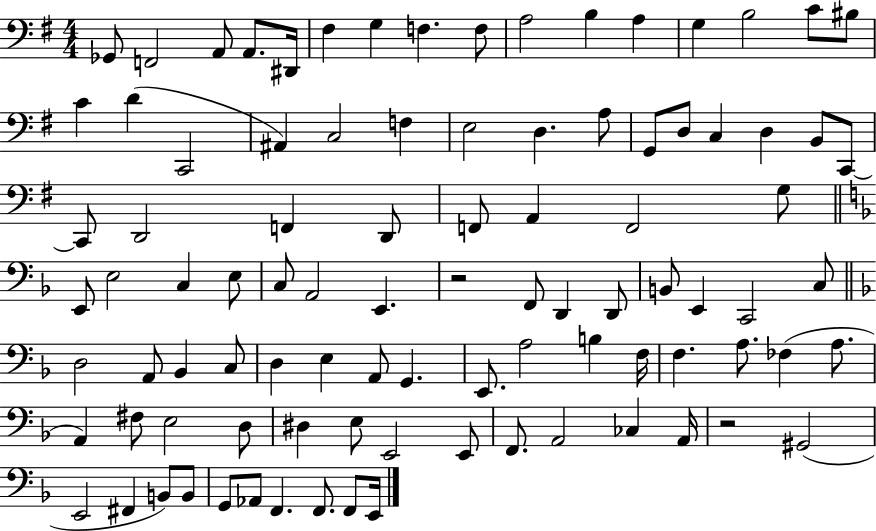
{
  \clef bass
  \numericTimeSignature
  \time 4/4
  \key g \major
  ges,8 f,2 a,8 a,8. dis,16 | fis4 g4 f4. f8 | a2 b4 a4 | g4 b2 c'8 bis8 | \break c'4 d'4( c,2 | ais,4) c2 f4 | e2 d4. a8 | g,8 d8 c4 d4 b,8 c,8~ | \break c,8 d,2 f,4 d,8 | f,8 a,4 f,2 g8 | \bar "||" \break \key d \minor e,8 e2 c4 e8 | c8 a,2 e,4. | r2 f,8 d,4 d,8 | b,8 e,4 c,2 c8 | \break \bar "||" \break \key f \major d2 a,8 bes,4 c8 | d4 e4 a,8 g,4. | e,8. a2 b4 f16 | f4. a8. fes4( a8. | \break a,4) fis8 e2 d8 | dis4 e8 e,2 e,8 | f,8. a,2 ces4 a,16 | r2 gis,2( | \break e,2 fis,4 b,8) b,8 | g,8 aes,8 f,4. f,8. f,8 e,16 | \bar "|."
}